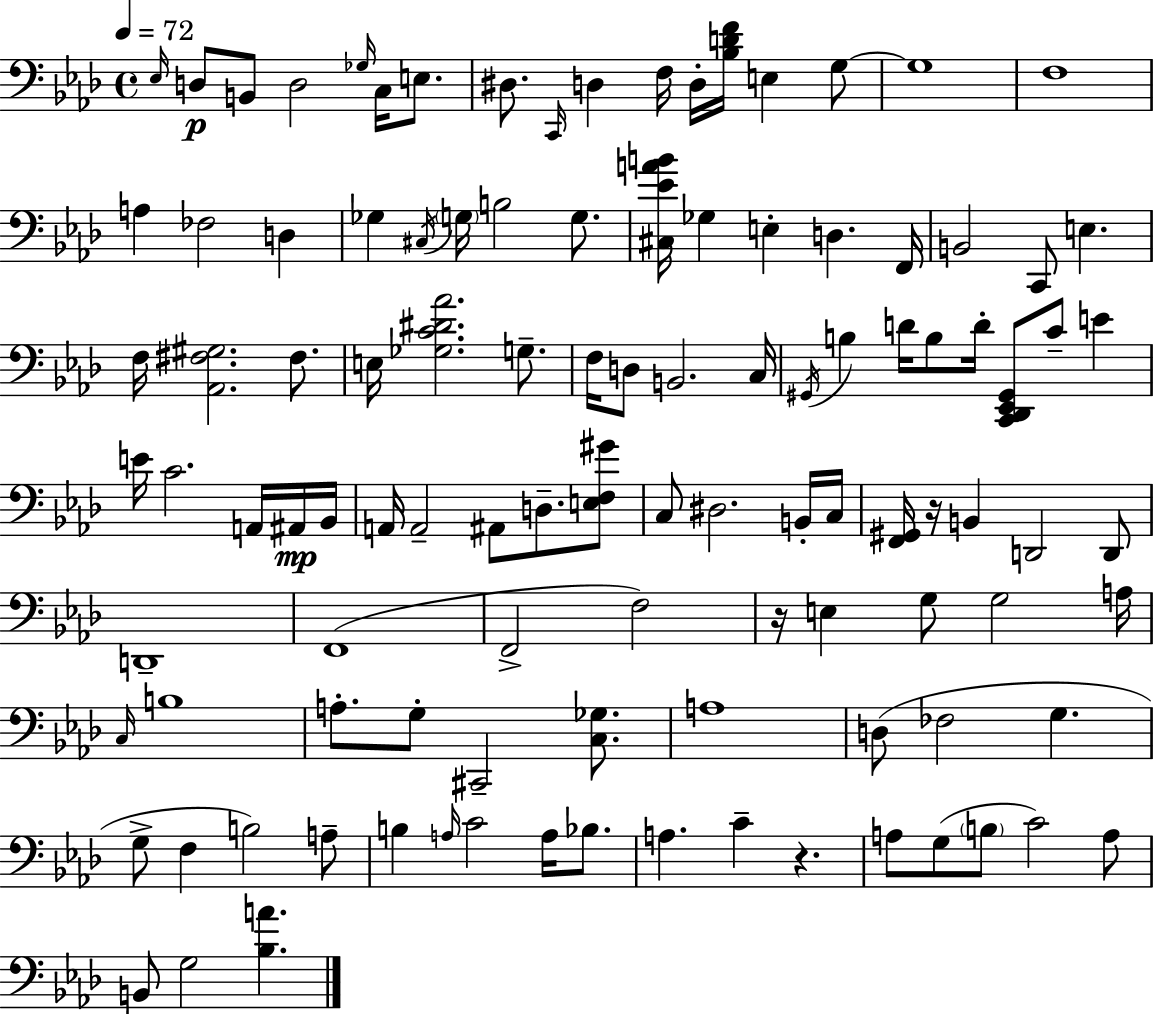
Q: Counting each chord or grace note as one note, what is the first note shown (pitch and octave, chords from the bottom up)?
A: Eb3